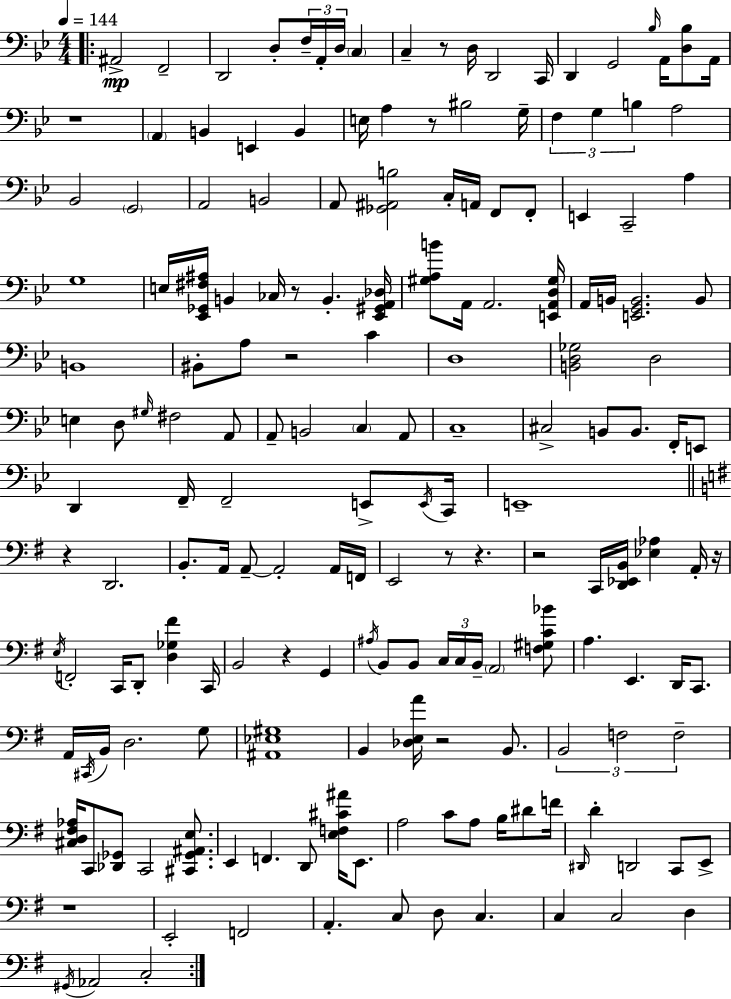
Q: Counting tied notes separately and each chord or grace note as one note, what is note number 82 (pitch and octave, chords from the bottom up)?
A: F2